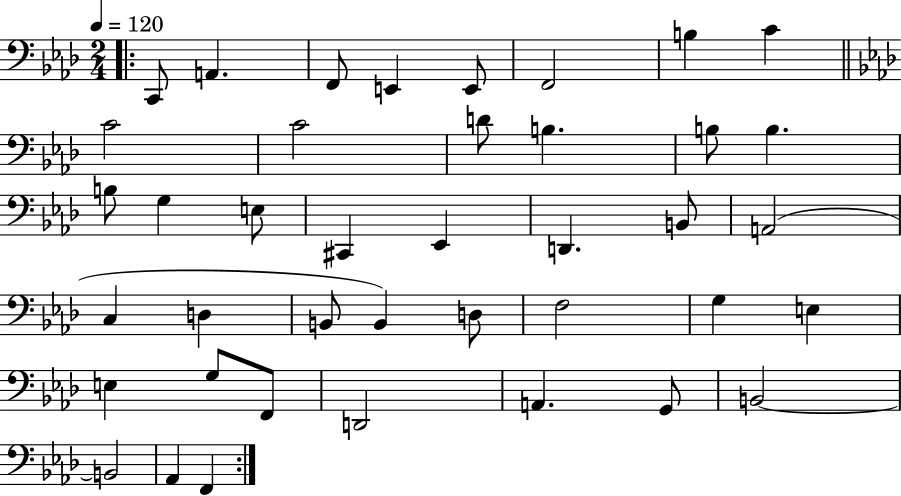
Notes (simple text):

C2/e A2/q. F2/e E2/q E2/e F2/h B3/q C4/q C4/h C4/h D4/e B3/q. B3/e B3/q. B3/e G3/q E3/e C#2/q Eb2/q D2/q. B2/e A2/h C3/q D3/q B2/e B2/q D3/e F3/h G3/q E3/q E3/q G3/e F2/e D2/h A2/q. G2/e B2/h B2/h Ab2/q F2/q